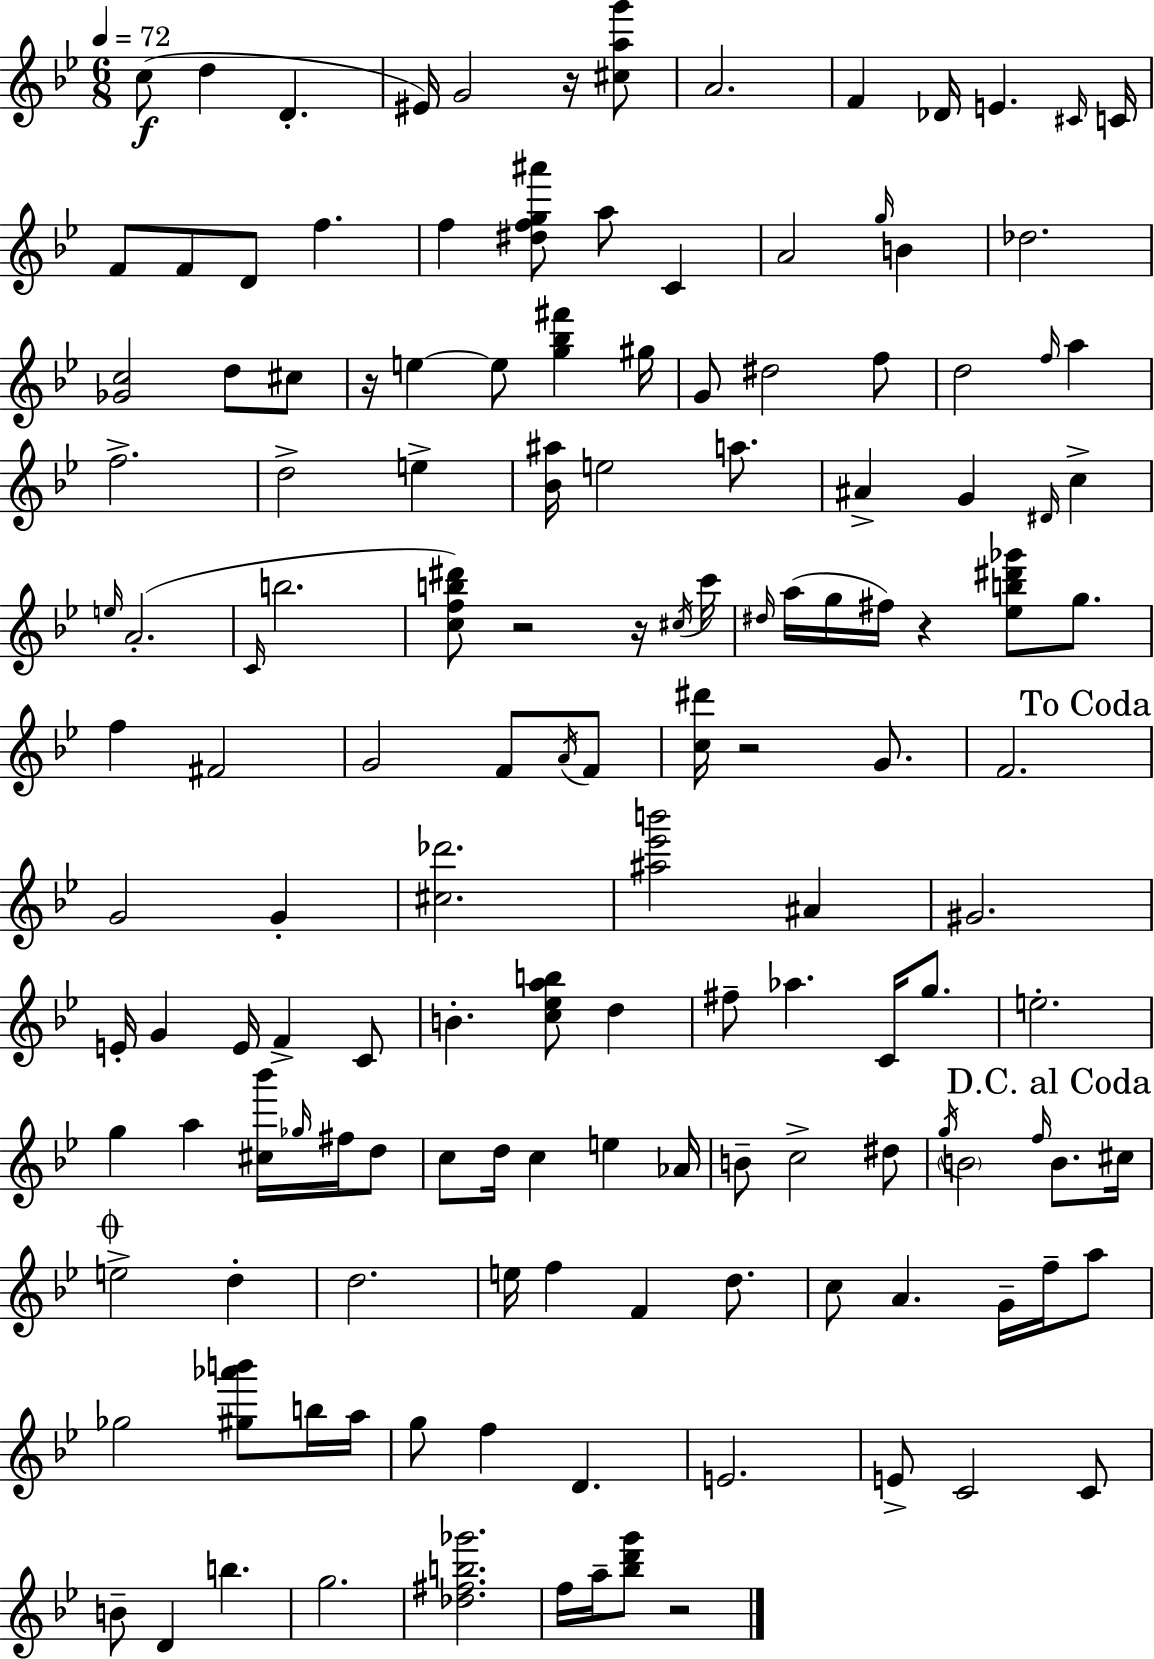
C5/e D5/q D4/q. E#4/s G4/h R/s [C#5,A5,G6]/e A4/h. F4/q Db4/s E4/q. {C#4/s} C4/s F4/e F4/e D4/e F5/q. F5/q [D#5,F5,G5,A#6]/e A5/e C4/q A4/h {G5/s} B4/q Db5/h. [Gb4,C5]/h D5/e C#5/e R/s E5/q E5/e [G5,Bb5,F#6]/q G#5/s G4/e D#5/h F5/e D5/h {F5/s} A5/q F5/h. D5/h E5/q [Bb4,A#5]/s E5/h A5/e. A#4/q G4/q {D#4/s} C5/q {E5/s} A4/h. {C4/s} B5/h. [C5,F5,B5,D#6]/e R/h R/s {C#5/s} C6/s {D#5/s} A5/s G5/s F#5/s R/q [Eb5,B5,D#6,Gb6]/e G5/e. F5/q F#4/h G4/h F4/e {A4/s} F4/e [C5,D#6]/s R/h G4/e. F4/h. G4/h G4/q [C#5,Db6]/h. [A#5,Eb6,B6]/h A#4/q G#4/h. E4/s G4/q E4/s F4/q C4/e B4/q. [C5,Eb5,A5,B5]/e D5/q F#5/e Ab5/q. C4/s G5/e. E5/h. G5/q A5/q [C#5,Bb6]/s {Gb5/s} F#5/s D5/e C5/e D5/s C5/q E5/q Ab4/s B4/e C5/h D#5/e {G5/s} B4/h {F5/s} B4/e. C#5/s E5/h D5/q D5/h. E5/s F5/q F4/q D5/e. C5/e A4/q. G4/s F5/s A5/e Gb5/h [G#5,Ab6,B6]/e B5/s A5/s G5/e F5/q D4/q. E4/h. E4/e C4/h C4/e B4/e D4/q B5/q. G5/h. [Db5,F#5,B5,Gb6]/h. F5/s A5/s [Bb5,D6,G6]/e R/h